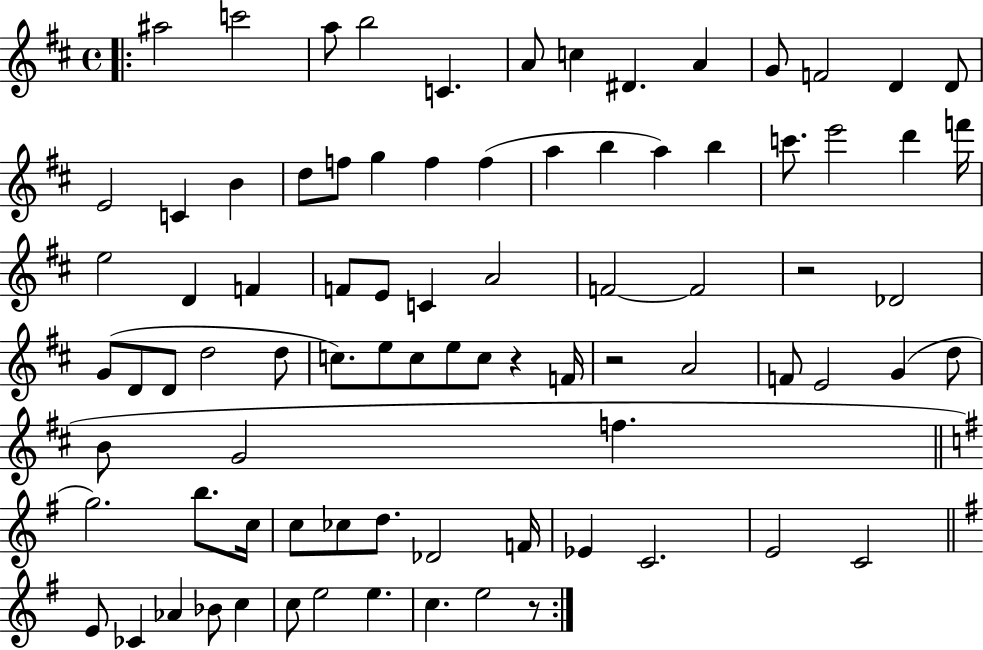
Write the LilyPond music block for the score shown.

{
  \clef treble
  \time 4/4
  \defaultTimeSignature
  \key d \major
  \repeat volta 2 { \bar ".|:" ais''2 c'''2 | a''8 b''2 c'4. | a'8 c''4 dis'4. a'4 | g'8 f'2 d'4 d'8 | \break e'2 c'4 b'4 | d''8 f''8 g''4 f''4 f''4( | a''4 b''4 a''4) b''4 | c'''8. e'''2 d'''4 f'''16 | \break e''2 d'4 f'4 | f'8 e'8 c'4 a'2 | f'2~ f'2 | r2 des'2 | \break g'8( d'8 d'8 d''2 d''8 | c''8.) e''8 c''8 e''8 c''8 r4 f'16 | r2 a'2 | f'8 e'2 g'4( d''8 | \break b'8 g'2 f''4. | \bar "||" \break \key g \major g''2.) b''8. c''16 | c''8 ces''8 d''8. des'2 f'16 | ees'4 c'2. | e'2 c'2 | \break \bar "||" \break \key g \major e'8 ces'4 aes'4 bes'8 c''4 | c''8 e''2 e''4. | c''4. e''2 r8 | }
}